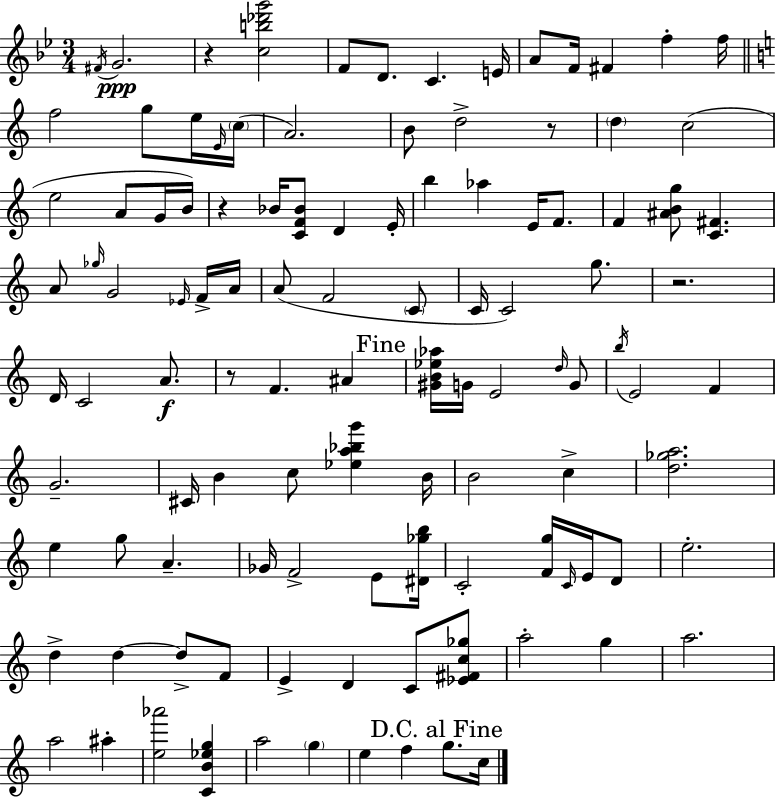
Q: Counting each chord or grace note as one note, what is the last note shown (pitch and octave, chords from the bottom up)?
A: C5